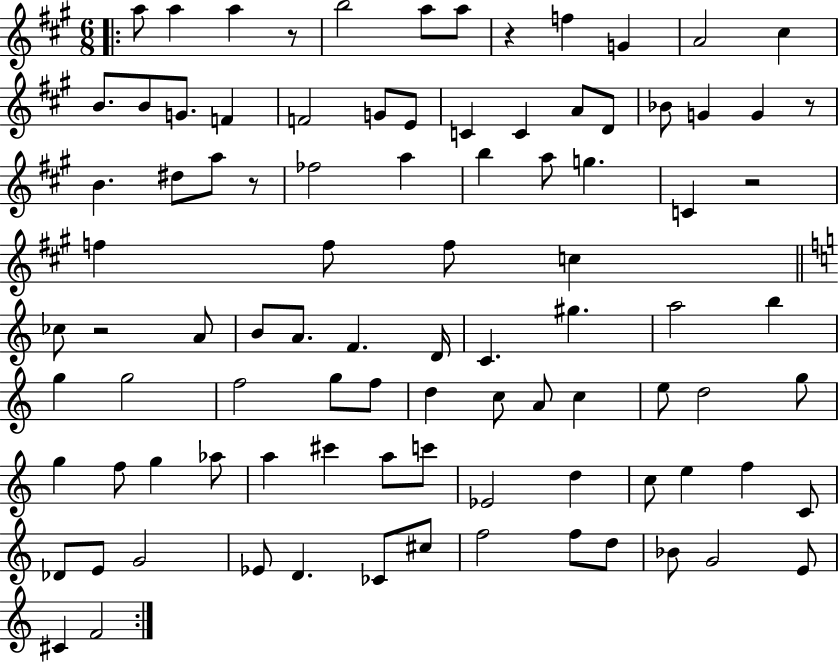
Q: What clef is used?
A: treble